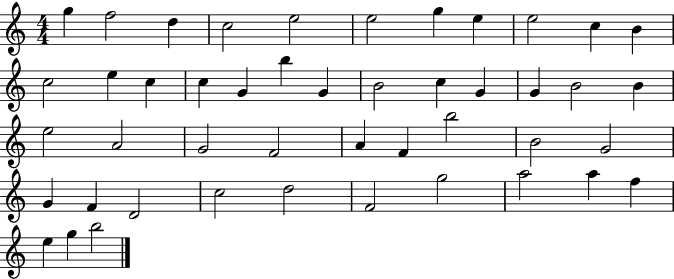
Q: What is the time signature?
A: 4/4